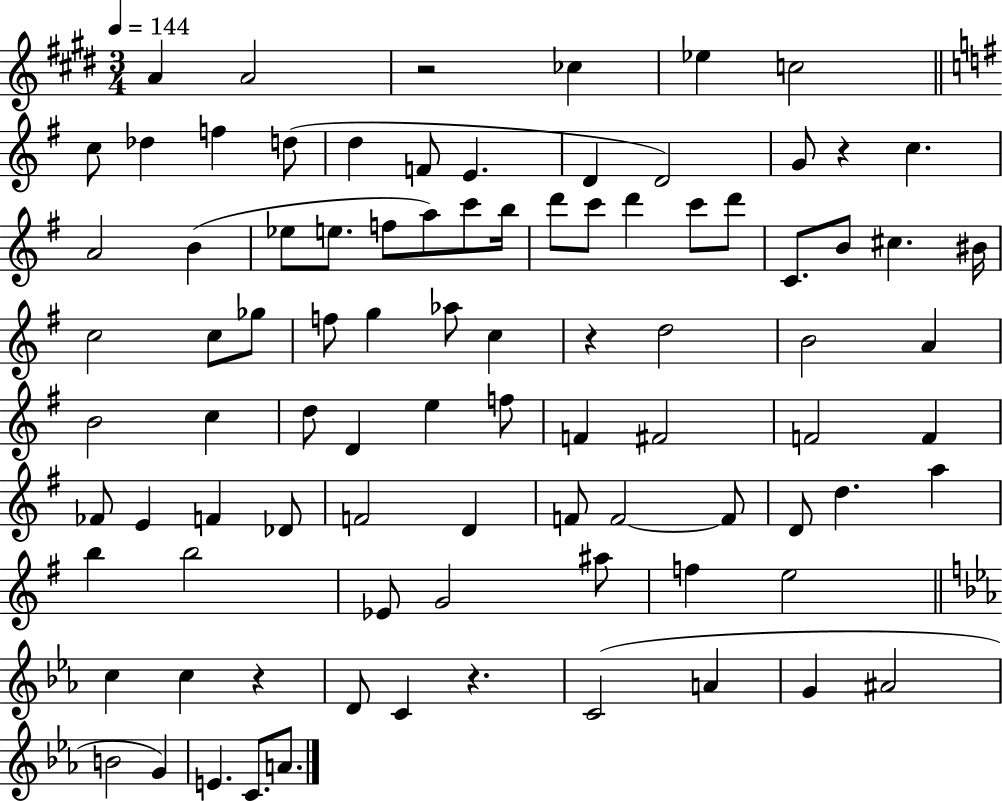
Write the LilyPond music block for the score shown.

{
  \clef treble
  \numericTimeSignature
  \time 3/4
  \key e \major
  \tempo 4 = 144
  a'4 a'2 | r2 ces''4 | ees''4 c''2 | \bar "||" \break \key g \major c''8 des''4 f''4 d''8( | d''4 f'8 e'4. | d'4 d'2) | g'8 r4 c''4. | \break a'2 b'4( | ees''8 e''8. f''8 a''8) c'''8 b''16 | d'''8 c'''8 d'''4 c'''8 d'''8 | c'8. b'8 cis''4. bis'16 | \break c''2 c''8 ges''8 | f''8 g''4 aes''8 c''4 | r4 d''2 | b'2 a'4 | \break b'2 c''4 | d''8 d'4 e''4 f''8 | f'4 fis'2 | f'2 f'4 | \break fes'8 e'4 f'4 des'8 | f'2 d'4 | f'8 f'2~ f'8 | d'8 d''4. a''4 | \break b''4 b''2 | ees'8 g'2 ais''8 | f''4 e''2 | \bar "||" \break \key c \minor c''4 c''4 r4 | d'8 c'4 r4. | c'2( a'4 | g'4 ais'2 | \break b'2 g'4) | e'4. c'8. a'8. | \bar "|."
}